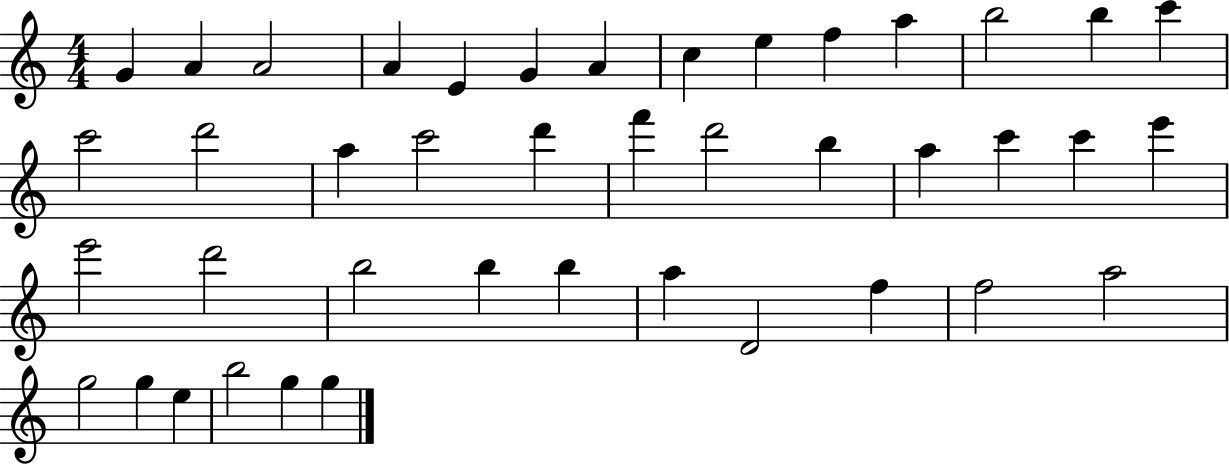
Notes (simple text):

G4/q A4/q A4/h A4/q E4/q G4/q A4/q C5/q E5/q F5/q A5/q B5/h B5/q C6/q C6/h D6/h A5/q C6/h D6/q F6/q D6/h B5/q A5/q C6/q C6/q E6/q E6/h D6/h B5/h B5/q B5/q A5/q D4/h F5/q F5/h A5/h G5/h G5/q E5/q B5/h G5/q G5/q